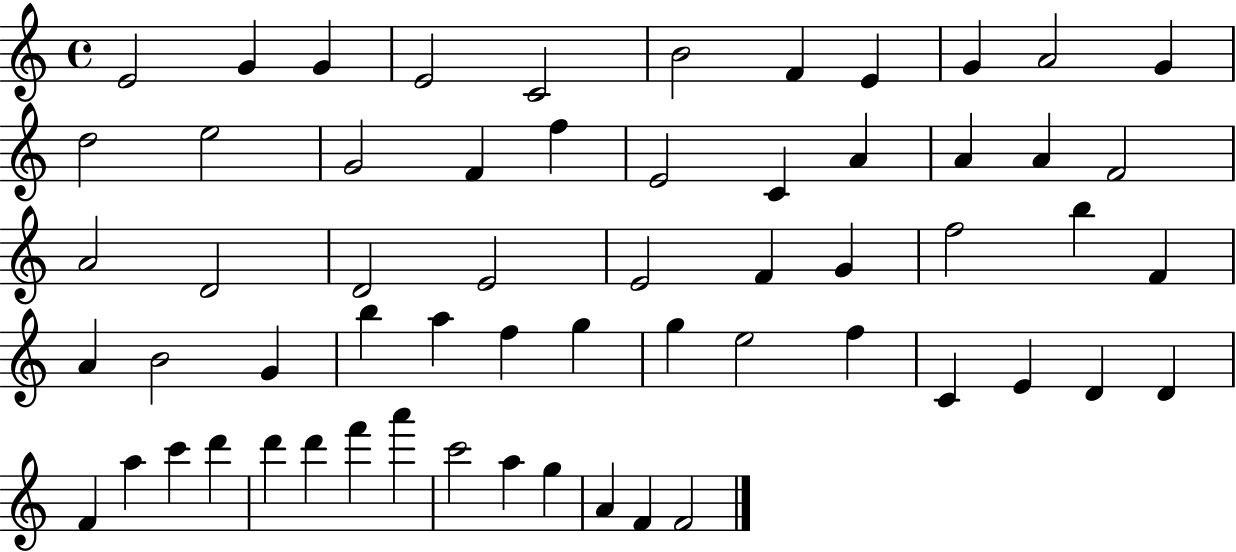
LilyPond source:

{
  \clef treble
  \time 4/4
  \defaultTimeSignature
  \key c \major
  e'2 g'4 g'4 | e'2 c'2 | b'2 f'4 e'4 | g'4 a'2 g'4 | \break d''2 e''2 | g'2 f'4 f''4 | e'2 c'4 a'4 | a'4 a'4 f'2 | \break a'2 d'2 | d'2 e'2 | e'2 f'4 g'4 | f''2 b''4 f'4 | \break a'4 b'2 g'4 | b''4 a''4 f''4 g''4 | g''4 e''2 f''4 | c'4 e'4 d'4 d'4 | \break f'4 a''4 c'''4 d'''4 | d'''4 d'''4 f'''4 a'''4 | c'''2 a''4 g''4 | a'4 f'4 f'2 | \break \bar "|."
}